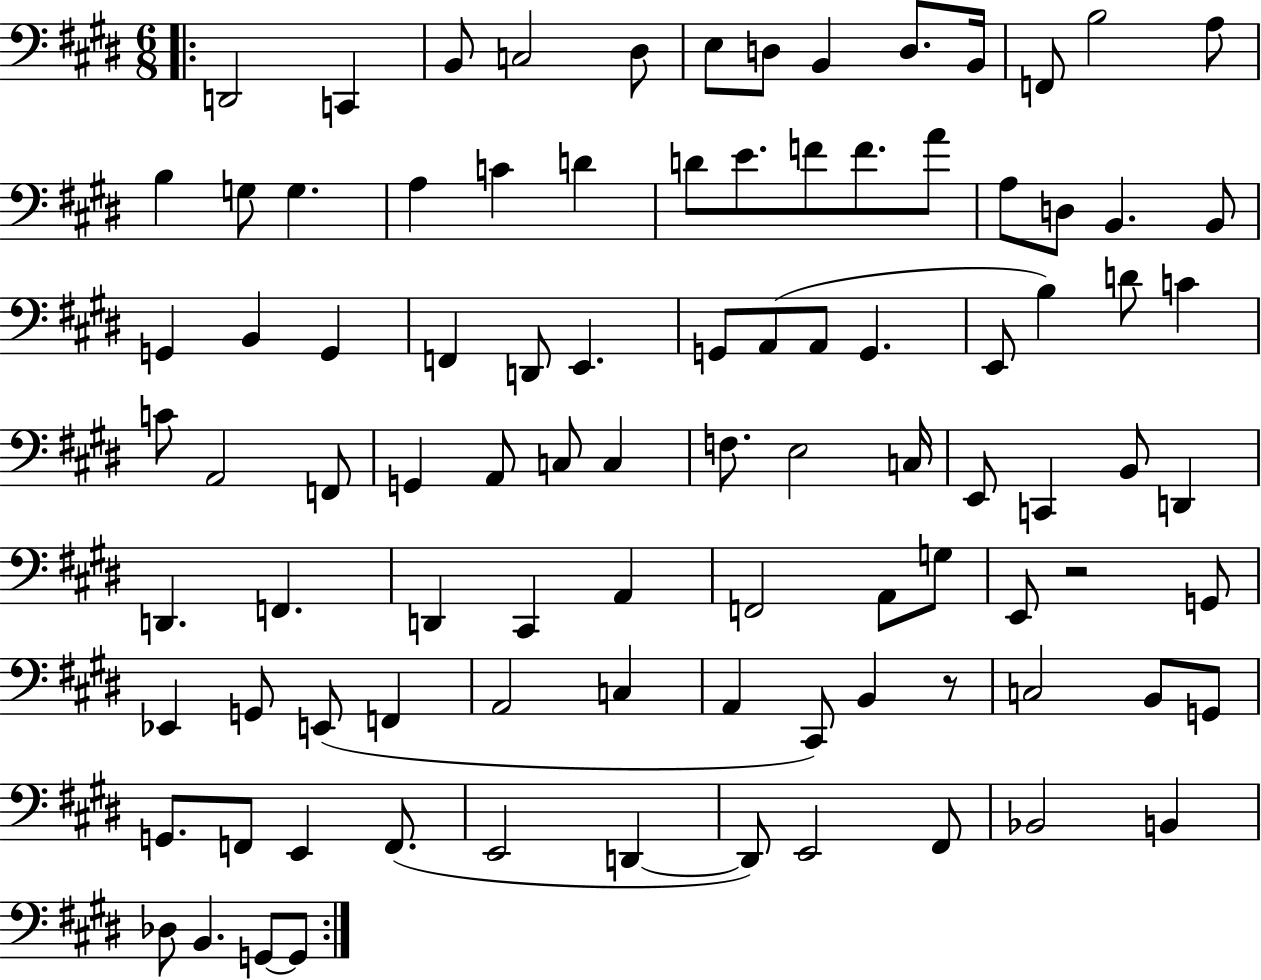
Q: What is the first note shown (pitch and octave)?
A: D2